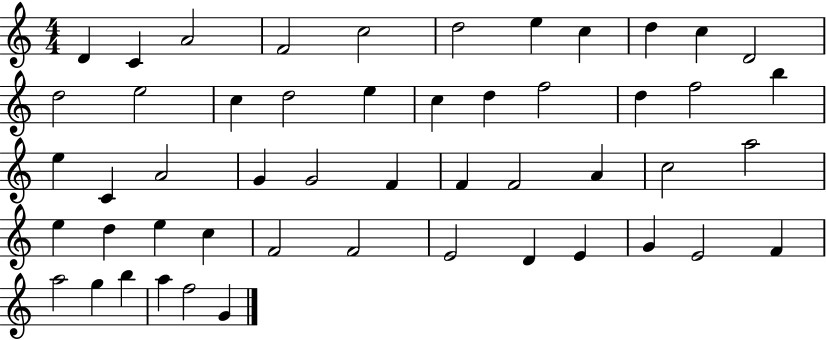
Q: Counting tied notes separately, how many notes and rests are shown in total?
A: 51